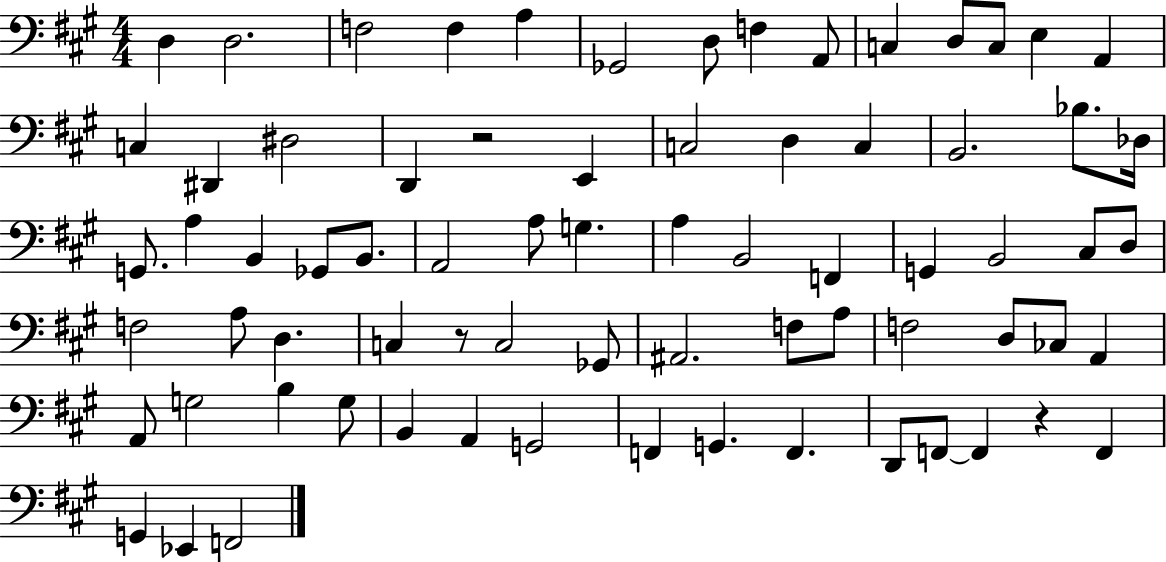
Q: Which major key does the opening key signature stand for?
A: A major